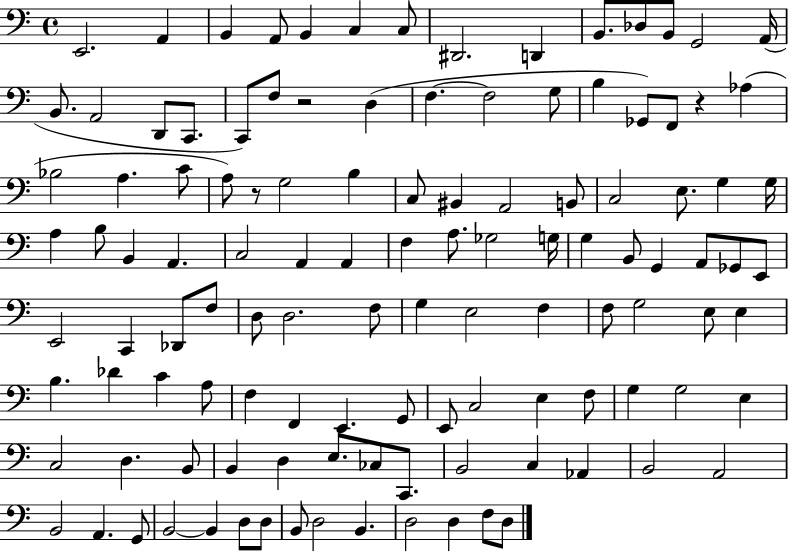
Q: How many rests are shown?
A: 3